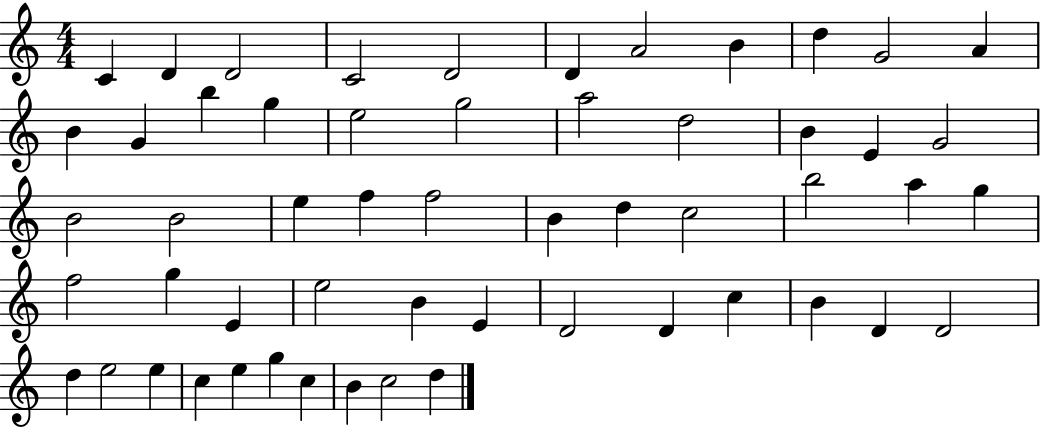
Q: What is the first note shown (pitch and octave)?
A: C4